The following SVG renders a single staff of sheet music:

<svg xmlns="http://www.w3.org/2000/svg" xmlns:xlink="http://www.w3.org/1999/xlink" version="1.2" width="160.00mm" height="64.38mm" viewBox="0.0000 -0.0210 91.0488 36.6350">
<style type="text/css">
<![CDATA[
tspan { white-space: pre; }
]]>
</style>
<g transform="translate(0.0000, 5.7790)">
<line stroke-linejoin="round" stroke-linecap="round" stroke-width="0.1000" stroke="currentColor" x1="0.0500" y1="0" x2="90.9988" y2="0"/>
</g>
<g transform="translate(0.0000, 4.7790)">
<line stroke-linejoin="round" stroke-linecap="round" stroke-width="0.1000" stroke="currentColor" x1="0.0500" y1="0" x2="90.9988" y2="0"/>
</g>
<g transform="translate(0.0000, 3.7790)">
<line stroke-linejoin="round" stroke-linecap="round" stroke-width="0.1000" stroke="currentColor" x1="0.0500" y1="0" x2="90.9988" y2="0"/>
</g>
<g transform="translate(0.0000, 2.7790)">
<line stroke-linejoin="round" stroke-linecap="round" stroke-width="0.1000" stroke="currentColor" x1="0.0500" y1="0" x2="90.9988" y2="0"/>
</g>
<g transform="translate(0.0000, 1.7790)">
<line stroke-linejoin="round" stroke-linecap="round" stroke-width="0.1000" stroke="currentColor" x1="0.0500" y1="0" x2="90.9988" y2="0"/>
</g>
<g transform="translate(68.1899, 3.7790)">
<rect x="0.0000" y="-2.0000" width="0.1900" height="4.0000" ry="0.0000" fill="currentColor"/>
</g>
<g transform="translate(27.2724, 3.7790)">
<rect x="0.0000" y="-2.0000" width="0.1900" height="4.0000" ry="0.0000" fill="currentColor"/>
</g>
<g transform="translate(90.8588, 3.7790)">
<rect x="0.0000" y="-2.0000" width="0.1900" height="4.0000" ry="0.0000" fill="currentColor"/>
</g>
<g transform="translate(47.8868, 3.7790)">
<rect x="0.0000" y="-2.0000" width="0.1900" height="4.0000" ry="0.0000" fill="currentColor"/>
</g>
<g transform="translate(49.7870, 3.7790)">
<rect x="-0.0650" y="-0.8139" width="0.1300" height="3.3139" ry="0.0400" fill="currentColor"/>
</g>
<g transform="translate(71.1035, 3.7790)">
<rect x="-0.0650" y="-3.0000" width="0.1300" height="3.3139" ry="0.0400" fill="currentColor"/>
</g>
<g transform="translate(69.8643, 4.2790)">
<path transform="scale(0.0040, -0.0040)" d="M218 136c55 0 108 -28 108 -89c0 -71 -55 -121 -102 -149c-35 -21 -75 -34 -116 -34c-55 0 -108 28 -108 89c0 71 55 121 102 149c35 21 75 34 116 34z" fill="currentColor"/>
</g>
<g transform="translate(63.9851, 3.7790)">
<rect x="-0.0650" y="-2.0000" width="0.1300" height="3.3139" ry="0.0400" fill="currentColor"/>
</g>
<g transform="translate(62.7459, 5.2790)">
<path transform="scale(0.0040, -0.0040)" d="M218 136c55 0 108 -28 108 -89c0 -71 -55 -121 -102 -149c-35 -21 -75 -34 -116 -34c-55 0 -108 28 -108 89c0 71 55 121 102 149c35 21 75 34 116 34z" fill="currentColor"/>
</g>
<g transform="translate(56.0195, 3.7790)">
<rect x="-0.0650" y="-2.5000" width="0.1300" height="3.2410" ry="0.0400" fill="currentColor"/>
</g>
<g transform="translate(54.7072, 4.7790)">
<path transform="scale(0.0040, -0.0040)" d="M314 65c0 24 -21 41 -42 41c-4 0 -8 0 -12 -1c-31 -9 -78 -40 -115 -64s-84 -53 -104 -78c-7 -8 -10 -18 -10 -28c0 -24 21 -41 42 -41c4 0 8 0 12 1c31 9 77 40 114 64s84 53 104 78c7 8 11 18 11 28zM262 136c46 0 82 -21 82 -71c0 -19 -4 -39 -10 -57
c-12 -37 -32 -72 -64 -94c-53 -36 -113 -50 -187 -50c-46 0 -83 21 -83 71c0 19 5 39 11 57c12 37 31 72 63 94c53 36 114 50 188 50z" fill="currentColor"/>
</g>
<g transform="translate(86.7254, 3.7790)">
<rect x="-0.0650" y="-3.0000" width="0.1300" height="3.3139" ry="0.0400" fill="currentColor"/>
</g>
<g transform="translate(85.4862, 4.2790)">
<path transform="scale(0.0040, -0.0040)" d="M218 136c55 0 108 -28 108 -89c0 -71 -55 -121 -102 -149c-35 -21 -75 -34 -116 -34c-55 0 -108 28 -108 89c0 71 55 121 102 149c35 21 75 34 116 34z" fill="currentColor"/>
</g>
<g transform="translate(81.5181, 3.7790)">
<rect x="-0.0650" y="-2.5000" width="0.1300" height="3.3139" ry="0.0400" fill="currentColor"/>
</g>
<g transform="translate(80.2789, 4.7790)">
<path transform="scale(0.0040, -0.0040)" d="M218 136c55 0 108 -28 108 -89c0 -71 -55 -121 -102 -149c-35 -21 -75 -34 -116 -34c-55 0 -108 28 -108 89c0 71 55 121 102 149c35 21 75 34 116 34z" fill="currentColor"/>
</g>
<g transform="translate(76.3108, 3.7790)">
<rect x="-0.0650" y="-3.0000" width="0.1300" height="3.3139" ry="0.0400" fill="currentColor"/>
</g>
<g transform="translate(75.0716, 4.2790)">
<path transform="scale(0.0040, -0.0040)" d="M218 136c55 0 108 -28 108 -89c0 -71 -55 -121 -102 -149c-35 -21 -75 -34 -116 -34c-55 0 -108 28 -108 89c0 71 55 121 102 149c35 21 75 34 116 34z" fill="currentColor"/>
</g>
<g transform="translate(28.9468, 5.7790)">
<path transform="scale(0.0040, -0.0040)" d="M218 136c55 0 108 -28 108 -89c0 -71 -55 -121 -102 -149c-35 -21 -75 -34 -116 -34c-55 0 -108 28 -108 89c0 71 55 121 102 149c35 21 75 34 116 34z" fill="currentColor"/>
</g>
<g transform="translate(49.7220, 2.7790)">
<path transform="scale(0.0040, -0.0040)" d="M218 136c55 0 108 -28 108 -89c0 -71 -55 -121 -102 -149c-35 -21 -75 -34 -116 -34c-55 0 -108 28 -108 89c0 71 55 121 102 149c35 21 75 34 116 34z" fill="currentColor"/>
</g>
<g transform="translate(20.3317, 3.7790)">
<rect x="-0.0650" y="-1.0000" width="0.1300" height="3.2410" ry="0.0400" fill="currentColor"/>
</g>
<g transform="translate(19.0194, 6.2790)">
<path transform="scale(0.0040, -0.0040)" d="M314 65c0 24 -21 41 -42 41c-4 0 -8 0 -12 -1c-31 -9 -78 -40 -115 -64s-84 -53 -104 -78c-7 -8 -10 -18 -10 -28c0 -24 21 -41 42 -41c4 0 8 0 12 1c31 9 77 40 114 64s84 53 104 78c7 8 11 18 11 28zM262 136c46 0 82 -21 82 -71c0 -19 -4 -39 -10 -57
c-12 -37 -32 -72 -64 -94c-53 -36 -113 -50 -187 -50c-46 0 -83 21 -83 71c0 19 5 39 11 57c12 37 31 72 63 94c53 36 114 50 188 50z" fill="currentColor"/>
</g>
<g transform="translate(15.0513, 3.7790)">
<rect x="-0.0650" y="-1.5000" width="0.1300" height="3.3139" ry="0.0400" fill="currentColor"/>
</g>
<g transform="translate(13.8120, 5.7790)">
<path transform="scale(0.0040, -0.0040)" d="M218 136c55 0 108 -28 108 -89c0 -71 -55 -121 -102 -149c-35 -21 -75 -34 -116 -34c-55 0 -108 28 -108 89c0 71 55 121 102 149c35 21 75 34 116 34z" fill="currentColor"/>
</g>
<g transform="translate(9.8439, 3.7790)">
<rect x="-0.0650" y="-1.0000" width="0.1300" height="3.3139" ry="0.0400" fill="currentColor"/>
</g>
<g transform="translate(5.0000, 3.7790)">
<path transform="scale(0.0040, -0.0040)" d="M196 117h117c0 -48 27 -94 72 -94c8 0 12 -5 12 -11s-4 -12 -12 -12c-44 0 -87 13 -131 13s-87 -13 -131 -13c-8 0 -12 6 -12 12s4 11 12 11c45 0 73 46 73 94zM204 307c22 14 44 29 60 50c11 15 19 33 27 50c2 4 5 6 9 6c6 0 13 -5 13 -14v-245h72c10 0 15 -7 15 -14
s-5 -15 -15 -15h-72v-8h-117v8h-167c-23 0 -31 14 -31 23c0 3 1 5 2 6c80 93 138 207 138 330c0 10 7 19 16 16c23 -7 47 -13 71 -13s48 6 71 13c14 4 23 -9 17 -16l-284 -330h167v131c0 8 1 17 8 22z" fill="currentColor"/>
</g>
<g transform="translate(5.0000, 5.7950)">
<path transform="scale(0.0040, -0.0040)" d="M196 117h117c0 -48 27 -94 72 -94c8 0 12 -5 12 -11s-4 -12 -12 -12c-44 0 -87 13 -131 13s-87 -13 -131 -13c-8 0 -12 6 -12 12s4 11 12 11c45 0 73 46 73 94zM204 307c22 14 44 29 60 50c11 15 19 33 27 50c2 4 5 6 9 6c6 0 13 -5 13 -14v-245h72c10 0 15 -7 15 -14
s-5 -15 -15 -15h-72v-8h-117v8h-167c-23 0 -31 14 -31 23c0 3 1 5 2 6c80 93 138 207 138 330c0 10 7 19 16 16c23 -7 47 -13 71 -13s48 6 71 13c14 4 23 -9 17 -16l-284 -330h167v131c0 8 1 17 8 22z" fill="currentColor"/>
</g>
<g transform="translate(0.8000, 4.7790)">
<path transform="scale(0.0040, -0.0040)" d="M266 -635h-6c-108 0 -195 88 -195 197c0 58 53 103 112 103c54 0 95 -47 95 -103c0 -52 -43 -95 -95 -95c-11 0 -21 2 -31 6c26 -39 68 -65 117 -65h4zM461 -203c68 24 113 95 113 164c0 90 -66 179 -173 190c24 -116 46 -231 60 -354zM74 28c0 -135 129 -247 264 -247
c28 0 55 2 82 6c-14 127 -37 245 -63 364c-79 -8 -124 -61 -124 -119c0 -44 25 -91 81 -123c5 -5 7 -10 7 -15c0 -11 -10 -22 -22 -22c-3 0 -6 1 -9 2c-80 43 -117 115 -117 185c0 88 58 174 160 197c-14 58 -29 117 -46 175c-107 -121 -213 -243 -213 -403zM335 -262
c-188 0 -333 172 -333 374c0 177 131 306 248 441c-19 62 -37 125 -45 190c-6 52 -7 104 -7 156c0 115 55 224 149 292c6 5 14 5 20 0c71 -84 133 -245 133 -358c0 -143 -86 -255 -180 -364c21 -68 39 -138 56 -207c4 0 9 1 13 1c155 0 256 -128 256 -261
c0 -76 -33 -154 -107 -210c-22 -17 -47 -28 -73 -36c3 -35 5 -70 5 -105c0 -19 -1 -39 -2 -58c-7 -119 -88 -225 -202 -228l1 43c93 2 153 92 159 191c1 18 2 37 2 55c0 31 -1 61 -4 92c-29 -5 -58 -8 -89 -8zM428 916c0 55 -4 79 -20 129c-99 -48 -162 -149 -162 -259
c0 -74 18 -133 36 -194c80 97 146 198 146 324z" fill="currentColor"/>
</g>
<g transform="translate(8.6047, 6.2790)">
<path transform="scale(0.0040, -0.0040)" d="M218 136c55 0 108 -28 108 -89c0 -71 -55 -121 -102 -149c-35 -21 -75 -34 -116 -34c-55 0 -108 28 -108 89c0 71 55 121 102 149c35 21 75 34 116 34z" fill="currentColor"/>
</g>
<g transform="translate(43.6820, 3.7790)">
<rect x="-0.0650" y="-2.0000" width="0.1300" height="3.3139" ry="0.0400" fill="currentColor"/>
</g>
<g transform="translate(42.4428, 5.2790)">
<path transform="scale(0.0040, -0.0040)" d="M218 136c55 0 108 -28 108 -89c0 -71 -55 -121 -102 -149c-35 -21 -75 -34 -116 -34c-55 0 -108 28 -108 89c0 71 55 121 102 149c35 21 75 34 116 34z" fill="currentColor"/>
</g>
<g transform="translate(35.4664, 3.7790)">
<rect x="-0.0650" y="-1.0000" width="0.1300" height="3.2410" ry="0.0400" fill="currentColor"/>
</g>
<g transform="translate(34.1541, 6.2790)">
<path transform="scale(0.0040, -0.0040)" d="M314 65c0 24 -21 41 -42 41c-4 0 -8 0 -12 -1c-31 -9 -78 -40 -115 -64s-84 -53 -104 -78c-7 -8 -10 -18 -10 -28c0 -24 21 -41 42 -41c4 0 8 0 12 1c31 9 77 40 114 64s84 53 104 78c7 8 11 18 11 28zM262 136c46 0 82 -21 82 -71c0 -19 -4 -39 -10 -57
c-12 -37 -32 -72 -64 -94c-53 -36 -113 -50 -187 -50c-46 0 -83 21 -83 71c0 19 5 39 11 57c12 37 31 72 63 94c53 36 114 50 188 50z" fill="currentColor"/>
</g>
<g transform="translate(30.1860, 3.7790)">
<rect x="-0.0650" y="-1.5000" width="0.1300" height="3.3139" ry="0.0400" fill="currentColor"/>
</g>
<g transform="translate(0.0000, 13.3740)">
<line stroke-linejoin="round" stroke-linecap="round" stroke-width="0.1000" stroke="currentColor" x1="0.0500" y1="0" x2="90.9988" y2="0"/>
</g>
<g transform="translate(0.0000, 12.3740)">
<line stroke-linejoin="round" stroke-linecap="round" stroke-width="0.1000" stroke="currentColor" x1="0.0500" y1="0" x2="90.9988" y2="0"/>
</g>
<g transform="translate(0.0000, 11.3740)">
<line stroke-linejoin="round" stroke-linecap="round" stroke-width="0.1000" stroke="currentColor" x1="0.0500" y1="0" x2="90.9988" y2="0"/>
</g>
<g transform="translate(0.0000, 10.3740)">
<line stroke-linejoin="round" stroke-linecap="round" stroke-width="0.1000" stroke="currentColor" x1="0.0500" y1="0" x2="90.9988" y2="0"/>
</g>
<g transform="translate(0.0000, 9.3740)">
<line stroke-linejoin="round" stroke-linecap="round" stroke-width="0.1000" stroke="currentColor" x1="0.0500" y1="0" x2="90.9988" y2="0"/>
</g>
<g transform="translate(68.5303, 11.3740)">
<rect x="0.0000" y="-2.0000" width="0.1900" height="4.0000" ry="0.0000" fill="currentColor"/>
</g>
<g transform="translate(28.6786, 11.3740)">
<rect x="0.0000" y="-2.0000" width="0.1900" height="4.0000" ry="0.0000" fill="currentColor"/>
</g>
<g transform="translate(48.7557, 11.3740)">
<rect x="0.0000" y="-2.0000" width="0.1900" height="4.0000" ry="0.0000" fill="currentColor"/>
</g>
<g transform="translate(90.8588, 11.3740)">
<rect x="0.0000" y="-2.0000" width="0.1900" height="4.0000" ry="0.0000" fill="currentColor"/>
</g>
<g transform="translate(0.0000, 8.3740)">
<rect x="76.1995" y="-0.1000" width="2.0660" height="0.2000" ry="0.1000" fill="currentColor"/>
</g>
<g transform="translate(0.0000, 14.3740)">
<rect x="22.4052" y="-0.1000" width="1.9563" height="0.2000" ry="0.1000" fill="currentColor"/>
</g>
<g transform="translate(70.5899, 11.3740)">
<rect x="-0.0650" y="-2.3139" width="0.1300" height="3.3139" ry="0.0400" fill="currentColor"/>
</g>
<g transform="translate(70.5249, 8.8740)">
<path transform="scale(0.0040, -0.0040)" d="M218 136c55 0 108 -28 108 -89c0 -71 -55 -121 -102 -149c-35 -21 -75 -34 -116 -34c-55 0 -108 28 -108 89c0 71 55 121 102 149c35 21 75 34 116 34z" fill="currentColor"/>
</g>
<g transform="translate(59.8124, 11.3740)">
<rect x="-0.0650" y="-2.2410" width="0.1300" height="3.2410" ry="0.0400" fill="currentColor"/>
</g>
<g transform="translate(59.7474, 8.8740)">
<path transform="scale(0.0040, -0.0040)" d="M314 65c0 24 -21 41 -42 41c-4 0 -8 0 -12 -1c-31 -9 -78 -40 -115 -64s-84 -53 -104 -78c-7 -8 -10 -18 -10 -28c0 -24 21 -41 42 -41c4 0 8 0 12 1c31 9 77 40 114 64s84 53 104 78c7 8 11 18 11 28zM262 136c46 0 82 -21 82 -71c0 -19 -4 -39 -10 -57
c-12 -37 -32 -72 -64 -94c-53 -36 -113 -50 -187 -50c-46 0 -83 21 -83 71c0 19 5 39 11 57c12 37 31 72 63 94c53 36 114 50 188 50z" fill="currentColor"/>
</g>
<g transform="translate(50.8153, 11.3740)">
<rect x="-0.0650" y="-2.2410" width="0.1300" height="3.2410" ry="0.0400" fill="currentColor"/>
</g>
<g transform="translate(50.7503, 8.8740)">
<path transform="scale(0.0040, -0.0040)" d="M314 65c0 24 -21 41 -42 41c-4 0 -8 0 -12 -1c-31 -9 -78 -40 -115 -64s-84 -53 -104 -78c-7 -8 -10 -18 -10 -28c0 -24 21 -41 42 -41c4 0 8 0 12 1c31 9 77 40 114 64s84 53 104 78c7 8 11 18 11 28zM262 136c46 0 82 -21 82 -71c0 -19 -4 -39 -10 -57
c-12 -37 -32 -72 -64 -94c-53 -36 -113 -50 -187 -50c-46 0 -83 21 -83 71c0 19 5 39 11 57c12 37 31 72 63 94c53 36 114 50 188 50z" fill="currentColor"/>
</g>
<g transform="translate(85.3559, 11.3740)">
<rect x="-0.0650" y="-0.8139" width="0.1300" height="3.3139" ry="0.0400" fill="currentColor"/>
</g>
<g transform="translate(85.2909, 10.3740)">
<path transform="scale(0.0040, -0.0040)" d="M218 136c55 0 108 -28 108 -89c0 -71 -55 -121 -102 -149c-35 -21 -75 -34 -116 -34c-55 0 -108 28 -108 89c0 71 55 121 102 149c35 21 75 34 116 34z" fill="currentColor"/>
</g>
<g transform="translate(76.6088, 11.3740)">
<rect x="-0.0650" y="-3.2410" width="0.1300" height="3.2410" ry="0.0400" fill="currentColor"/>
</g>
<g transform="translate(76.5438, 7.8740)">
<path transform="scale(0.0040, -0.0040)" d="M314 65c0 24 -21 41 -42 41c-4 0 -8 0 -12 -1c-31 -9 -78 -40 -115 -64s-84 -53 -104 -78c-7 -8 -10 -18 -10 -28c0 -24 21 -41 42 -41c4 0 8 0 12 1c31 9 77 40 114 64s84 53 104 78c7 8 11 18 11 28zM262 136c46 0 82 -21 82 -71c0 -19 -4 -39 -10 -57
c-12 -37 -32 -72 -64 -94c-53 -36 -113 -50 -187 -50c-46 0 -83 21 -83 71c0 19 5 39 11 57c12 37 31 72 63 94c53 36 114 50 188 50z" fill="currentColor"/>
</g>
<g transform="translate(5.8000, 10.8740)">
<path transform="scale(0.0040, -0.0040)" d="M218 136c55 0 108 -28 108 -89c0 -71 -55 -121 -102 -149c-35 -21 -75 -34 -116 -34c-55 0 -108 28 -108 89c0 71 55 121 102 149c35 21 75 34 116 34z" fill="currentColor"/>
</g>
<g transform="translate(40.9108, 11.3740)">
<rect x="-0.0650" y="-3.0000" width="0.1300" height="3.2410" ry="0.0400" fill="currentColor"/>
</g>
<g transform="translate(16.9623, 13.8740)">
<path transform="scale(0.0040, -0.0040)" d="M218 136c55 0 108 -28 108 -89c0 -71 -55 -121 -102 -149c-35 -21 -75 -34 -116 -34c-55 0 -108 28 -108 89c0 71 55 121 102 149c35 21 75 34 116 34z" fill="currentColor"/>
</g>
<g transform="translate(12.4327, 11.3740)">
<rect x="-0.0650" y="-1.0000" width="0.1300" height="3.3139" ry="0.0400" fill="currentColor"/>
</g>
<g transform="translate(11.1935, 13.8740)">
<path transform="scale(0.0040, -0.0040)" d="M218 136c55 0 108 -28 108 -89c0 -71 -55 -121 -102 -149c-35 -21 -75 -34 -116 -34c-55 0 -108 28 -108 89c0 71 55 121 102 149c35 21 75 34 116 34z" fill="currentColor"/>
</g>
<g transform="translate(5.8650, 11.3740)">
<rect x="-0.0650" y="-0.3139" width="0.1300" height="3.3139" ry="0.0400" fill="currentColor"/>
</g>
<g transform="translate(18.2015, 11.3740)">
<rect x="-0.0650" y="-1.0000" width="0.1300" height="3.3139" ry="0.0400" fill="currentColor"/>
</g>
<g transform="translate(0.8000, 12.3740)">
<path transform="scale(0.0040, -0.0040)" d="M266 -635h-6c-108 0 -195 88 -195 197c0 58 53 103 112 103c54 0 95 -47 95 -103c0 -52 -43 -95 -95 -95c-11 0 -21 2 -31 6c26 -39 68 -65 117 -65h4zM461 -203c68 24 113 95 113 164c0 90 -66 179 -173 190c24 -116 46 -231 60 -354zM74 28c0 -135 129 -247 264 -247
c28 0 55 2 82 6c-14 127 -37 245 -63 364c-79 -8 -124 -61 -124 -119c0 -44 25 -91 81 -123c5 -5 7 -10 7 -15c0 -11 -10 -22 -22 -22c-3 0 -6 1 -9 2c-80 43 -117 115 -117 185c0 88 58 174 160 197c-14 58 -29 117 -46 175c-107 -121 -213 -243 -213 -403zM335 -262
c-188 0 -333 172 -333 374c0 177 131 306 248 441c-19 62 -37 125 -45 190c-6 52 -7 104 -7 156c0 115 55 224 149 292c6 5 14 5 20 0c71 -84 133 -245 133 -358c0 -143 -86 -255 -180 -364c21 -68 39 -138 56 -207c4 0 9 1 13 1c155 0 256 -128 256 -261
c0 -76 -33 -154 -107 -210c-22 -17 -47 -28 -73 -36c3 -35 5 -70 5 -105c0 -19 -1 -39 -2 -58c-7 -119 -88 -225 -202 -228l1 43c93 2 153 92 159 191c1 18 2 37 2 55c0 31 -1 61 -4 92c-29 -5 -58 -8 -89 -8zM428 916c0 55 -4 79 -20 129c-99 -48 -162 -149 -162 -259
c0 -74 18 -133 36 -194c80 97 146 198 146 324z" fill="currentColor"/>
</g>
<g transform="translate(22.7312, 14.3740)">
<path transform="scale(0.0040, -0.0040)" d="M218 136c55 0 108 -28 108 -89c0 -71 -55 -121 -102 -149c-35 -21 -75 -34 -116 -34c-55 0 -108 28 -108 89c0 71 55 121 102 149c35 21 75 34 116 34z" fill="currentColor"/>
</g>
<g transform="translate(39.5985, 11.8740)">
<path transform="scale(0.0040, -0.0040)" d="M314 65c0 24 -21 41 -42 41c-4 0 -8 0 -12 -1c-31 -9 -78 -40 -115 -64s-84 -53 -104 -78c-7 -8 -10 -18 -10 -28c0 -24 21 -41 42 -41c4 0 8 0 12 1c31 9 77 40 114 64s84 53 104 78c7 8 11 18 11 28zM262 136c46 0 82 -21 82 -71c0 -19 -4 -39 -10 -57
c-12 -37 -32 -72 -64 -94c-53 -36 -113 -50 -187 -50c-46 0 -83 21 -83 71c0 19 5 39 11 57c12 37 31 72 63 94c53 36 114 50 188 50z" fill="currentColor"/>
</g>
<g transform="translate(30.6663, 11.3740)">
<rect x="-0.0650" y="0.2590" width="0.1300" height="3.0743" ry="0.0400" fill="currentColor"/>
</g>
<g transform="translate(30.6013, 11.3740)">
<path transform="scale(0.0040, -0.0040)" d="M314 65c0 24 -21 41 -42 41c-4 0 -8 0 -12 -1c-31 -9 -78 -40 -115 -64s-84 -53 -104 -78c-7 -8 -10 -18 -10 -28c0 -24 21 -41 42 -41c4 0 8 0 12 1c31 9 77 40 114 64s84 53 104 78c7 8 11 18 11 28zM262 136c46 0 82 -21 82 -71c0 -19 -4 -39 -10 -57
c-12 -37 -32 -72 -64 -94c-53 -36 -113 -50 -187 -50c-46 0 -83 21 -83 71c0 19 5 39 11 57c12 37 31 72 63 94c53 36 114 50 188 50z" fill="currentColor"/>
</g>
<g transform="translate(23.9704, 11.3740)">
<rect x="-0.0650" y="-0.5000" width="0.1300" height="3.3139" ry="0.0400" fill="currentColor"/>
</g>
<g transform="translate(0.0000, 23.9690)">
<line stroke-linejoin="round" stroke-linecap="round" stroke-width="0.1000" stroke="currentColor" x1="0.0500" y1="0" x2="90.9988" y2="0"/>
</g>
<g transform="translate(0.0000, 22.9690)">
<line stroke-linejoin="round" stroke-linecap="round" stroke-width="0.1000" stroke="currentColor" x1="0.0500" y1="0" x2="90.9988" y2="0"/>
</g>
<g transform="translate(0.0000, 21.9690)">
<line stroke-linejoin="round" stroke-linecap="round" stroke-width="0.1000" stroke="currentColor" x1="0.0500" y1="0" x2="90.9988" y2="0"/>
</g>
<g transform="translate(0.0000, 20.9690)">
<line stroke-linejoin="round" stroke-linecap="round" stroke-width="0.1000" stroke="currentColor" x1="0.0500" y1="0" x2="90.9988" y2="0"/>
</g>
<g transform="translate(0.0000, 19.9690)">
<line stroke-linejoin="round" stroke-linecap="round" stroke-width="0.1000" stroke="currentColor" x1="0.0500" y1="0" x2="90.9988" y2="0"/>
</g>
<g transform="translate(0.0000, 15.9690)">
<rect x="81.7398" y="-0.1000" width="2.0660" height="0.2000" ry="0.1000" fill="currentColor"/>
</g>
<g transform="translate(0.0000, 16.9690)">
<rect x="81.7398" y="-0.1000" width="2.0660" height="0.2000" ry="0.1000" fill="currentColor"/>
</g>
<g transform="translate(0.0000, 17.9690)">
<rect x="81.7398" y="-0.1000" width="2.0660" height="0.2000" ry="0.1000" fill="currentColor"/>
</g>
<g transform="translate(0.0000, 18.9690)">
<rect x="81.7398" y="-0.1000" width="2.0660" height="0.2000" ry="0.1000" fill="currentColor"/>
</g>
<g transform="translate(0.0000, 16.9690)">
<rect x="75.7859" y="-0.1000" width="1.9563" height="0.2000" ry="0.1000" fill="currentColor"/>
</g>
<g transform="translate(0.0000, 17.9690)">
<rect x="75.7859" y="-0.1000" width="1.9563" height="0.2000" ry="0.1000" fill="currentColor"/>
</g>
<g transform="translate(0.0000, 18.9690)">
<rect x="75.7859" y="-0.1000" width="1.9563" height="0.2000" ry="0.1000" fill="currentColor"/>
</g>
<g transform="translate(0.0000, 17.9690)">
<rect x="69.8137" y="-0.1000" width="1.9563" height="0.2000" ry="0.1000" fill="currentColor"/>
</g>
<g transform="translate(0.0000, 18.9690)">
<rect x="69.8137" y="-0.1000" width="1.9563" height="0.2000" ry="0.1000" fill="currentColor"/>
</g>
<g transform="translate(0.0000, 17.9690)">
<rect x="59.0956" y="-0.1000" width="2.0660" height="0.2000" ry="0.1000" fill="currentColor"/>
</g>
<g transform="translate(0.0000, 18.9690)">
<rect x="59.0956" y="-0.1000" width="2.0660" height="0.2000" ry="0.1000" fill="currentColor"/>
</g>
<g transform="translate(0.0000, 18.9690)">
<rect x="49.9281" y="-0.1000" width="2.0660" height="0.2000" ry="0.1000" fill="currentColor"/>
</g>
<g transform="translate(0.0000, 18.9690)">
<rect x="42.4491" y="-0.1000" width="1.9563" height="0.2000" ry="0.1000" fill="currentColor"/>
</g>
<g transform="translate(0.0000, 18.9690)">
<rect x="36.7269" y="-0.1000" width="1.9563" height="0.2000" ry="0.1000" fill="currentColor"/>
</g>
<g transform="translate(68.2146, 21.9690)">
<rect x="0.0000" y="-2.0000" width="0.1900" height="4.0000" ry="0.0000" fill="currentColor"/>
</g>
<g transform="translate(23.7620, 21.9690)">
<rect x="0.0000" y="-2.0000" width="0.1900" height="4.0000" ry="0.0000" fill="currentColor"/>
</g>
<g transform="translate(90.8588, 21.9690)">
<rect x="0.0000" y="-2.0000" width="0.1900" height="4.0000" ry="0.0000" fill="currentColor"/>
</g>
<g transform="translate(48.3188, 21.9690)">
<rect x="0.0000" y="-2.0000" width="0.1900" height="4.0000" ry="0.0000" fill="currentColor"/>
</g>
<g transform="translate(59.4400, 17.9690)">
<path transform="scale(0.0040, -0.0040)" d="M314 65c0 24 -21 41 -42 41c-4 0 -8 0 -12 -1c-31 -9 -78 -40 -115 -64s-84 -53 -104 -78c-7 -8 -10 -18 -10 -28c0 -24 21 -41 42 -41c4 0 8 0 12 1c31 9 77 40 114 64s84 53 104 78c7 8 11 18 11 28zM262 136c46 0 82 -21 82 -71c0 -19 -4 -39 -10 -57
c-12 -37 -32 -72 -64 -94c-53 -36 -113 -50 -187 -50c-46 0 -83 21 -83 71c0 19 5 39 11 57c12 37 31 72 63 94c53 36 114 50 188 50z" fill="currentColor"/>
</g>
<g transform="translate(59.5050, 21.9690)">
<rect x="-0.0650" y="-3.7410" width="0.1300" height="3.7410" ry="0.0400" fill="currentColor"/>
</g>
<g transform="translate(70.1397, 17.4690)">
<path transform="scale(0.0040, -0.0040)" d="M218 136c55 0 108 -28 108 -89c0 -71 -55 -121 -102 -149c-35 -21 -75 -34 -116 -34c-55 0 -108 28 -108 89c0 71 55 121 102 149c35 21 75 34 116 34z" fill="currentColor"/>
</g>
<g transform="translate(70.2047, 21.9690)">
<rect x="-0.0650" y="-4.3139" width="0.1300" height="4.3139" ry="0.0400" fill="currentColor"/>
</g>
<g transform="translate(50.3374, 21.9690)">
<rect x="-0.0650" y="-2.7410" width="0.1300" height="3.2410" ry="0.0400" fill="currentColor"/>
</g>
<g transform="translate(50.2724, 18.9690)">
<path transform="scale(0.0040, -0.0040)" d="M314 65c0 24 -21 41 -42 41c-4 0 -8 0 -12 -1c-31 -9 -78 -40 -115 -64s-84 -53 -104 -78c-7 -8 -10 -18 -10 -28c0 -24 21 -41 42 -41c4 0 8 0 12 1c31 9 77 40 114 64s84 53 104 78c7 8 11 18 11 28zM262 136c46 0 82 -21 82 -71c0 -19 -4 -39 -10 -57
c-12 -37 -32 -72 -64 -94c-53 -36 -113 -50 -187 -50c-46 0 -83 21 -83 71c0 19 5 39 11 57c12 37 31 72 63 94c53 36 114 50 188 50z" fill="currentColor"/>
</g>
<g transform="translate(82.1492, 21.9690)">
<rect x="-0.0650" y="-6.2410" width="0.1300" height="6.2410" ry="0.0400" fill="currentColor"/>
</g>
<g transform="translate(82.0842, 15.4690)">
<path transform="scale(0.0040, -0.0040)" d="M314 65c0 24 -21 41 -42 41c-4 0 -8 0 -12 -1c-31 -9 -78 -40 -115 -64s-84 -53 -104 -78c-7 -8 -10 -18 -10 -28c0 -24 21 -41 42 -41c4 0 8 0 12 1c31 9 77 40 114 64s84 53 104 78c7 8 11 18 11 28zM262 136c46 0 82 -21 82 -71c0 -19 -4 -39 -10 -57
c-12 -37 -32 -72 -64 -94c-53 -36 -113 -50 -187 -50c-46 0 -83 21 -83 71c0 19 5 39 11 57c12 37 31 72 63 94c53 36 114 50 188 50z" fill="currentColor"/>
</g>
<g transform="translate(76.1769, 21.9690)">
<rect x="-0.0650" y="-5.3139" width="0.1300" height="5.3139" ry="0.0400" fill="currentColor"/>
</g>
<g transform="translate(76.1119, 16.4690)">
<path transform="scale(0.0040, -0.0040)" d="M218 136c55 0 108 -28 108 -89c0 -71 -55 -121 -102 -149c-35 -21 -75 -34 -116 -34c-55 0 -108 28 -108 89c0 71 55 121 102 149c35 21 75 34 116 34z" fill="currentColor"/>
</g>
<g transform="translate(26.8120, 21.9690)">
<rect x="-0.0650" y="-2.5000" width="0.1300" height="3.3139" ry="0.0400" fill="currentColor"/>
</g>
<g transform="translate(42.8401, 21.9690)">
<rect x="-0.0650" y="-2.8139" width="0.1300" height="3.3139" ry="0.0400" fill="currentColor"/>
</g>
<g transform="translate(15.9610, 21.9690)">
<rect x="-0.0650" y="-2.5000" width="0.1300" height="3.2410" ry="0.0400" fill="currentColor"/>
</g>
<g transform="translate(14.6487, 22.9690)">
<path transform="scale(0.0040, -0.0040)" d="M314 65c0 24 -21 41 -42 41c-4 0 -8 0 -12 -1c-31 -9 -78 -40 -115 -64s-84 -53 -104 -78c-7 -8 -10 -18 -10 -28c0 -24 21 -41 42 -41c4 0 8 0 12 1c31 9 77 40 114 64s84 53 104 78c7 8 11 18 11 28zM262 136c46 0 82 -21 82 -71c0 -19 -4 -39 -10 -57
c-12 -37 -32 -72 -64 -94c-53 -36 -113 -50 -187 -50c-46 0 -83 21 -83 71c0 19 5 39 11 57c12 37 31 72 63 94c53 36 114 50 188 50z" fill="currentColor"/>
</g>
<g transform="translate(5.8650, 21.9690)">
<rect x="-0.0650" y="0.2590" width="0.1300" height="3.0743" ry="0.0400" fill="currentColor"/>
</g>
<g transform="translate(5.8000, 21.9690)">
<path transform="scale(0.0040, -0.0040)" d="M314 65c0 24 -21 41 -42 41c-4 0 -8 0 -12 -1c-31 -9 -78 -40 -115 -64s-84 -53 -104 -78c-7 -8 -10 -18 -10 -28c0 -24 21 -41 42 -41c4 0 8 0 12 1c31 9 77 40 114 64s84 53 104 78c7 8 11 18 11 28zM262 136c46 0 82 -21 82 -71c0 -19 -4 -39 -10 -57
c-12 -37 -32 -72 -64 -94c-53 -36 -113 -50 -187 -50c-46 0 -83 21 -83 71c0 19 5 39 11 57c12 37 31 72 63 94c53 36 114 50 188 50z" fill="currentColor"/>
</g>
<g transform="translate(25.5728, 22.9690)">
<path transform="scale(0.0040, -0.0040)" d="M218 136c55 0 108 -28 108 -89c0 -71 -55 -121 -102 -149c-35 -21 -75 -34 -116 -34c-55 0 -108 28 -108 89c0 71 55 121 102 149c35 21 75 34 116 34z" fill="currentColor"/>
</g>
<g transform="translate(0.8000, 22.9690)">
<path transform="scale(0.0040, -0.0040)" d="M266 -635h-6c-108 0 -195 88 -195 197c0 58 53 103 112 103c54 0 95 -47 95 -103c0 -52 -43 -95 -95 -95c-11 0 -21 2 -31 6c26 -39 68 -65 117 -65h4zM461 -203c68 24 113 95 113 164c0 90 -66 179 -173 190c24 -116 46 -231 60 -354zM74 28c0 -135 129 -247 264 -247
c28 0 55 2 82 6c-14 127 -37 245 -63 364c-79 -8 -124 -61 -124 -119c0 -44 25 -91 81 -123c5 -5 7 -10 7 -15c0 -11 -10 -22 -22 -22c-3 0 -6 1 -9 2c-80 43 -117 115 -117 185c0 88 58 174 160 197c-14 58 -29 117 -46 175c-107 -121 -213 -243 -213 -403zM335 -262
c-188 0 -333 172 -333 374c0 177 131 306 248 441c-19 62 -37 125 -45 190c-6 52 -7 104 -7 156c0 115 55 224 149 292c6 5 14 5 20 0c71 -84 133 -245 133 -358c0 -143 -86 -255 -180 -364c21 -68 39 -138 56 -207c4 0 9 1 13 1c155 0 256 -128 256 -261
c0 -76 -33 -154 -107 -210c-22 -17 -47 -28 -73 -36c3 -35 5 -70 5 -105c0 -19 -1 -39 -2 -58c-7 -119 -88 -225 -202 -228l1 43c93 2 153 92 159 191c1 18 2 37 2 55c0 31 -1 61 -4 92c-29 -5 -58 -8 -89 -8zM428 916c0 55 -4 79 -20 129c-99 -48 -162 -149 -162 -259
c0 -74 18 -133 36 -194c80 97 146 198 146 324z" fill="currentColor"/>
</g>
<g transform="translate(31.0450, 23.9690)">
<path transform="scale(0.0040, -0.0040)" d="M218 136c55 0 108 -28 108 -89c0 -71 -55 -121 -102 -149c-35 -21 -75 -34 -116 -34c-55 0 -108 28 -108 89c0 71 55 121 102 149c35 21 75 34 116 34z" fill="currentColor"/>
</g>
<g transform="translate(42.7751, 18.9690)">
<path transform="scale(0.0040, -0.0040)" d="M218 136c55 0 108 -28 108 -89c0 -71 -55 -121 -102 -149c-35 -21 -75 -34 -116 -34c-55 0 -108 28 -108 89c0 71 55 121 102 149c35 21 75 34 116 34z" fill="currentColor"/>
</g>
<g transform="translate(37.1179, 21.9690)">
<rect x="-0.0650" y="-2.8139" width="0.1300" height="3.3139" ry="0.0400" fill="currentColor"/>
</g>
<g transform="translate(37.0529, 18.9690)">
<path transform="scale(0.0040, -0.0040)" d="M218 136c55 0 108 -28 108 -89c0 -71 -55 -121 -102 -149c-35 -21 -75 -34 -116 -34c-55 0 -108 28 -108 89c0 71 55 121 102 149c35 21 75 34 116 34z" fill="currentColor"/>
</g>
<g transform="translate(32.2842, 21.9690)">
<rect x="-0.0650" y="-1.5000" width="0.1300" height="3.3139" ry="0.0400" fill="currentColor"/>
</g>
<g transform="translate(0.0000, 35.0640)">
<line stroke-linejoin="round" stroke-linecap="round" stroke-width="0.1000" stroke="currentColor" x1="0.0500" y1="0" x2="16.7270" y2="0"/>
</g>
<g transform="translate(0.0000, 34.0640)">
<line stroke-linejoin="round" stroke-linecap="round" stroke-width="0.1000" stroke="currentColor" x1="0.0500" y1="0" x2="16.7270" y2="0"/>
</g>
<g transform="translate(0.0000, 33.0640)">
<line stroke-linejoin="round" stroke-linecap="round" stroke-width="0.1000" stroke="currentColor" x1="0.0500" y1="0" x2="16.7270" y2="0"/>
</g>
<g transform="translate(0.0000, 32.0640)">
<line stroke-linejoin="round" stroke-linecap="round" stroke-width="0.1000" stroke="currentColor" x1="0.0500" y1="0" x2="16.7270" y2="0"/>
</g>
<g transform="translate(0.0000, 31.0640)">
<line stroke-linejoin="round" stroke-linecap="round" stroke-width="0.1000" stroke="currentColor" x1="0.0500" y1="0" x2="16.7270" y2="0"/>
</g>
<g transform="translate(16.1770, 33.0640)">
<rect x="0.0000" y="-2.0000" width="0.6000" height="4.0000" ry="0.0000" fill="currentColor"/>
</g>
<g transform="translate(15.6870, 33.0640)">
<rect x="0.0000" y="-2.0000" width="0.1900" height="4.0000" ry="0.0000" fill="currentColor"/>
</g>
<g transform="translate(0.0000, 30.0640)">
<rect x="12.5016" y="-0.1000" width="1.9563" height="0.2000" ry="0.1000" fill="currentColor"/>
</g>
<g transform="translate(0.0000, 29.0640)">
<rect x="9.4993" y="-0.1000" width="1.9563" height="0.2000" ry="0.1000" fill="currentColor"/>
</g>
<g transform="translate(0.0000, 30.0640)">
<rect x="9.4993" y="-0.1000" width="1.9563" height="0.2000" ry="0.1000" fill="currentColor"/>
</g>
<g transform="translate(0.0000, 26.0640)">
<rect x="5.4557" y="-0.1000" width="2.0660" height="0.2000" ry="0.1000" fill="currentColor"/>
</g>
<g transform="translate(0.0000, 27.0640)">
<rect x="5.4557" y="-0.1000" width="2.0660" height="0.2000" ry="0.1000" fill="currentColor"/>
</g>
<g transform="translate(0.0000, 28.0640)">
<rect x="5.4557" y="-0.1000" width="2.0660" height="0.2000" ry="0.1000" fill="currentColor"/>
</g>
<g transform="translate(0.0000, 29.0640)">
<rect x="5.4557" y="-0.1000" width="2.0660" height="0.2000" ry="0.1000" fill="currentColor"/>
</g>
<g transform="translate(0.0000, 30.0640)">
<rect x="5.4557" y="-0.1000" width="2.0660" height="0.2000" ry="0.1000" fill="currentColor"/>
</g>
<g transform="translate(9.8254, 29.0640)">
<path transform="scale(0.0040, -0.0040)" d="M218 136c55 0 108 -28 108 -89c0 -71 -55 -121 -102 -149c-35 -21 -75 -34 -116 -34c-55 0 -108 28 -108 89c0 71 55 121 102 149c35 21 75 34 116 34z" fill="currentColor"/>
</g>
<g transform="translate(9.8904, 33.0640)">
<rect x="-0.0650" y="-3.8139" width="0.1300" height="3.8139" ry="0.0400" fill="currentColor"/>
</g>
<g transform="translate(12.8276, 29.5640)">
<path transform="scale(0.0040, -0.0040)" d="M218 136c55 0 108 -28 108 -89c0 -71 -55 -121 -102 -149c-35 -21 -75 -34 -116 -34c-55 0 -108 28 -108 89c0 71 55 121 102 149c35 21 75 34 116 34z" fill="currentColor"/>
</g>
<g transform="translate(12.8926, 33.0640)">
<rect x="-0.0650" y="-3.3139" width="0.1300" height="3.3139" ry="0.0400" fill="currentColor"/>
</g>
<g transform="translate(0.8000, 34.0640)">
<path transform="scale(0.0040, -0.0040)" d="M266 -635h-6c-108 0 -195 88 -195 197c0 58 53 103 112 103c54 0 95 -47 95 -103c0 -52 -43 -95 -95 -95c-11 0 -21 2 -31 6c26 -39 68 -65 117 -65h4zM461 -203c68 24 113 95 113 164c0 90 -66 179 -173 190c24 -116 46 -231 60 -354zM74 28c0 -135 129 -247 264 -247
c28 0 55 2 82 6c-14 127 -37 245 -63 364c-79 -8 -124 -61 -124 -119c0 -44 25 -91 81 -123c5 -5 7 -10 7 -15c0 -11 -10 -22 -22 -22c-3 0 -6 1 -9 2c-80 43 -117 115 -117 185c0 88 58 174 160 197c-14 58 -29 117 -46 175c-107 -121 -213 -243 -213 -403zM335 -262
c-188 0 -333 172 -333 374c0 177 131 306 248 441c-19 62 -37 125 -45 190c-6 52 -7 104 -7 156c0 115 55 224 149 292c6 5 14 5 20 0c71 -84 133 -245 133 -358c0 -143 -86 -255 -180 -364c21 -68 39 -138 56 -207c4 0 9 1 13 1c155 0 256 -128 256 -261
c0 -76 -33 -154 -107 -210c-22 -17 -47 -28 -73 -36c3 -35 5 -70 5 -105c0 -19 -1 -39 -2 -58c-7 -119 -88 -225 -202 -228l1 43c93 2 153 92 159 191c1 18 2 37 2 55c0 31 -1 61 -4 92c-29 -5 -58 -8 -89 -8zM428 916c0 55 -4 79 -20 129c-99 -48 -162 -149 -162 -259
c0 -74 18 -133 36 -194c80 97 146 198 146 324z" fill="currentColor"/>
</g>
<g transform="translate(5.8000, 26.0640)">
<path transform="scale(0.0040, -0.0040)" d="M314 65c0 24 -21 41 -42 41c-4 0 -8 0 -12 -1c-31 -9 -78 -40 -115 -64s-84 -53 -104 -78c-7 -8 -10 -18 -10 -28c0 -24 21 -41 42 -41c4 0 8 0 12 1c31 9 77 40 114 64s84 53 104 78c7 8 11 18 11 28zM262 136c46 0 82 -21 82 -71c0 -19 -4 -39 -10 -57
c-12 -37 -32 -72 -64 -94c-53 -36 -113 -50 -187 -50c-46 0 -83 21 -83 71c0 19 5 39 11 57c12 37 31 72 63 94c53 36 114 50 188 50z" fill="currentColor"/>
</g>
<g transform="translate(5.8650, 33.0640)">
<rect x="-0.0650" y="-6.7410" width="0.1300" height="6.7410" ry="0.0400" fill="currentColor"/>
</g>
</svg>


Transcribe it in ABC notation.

X:1
T:
M:4/4
L:1/8
K:C
D2 E2 D4 | E2 D4 F2 | d2 G4 F2 | A2 A2 G2 A2 |
c2 D2 D2 C2 | B4 A4 | g4 g4 | g2 b4 d2 |
B4 G4 | G2 E2 a2 a2 | a4 c'4 | d'2 f'2 a'4 |
b'4 c'2 b2 |]